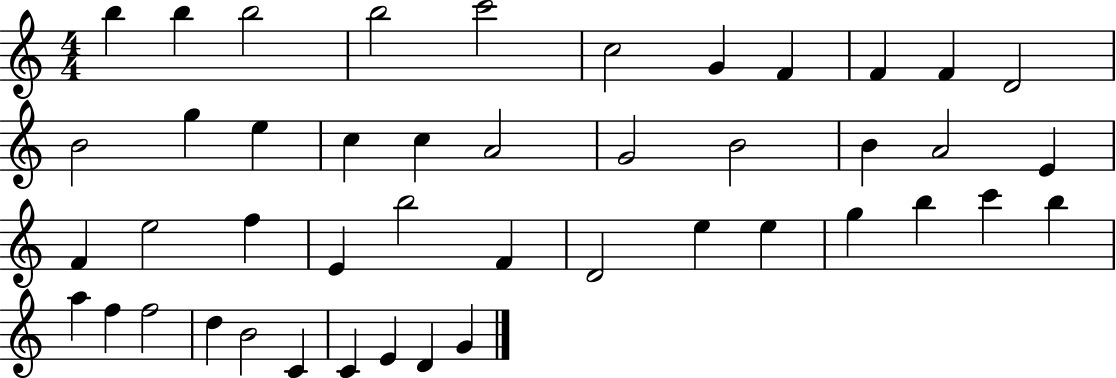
B5/q B5/q B5/h B5/h C6/h C5/h G4/q F4/q F4/q F4/q D4/h B4/h G5/q E5/q C5/q C5/q A4/h G4/h B4/h B4/q A4/h E4/q F4/q E5/h F5/q E4/q B5/h F4/q D4/h E5/q E5/q G5/q B5/q C6/q B5/q A5/q F5/q F5/h D5/q B4/h C4/q C4/q E4/q D4/q G4/q